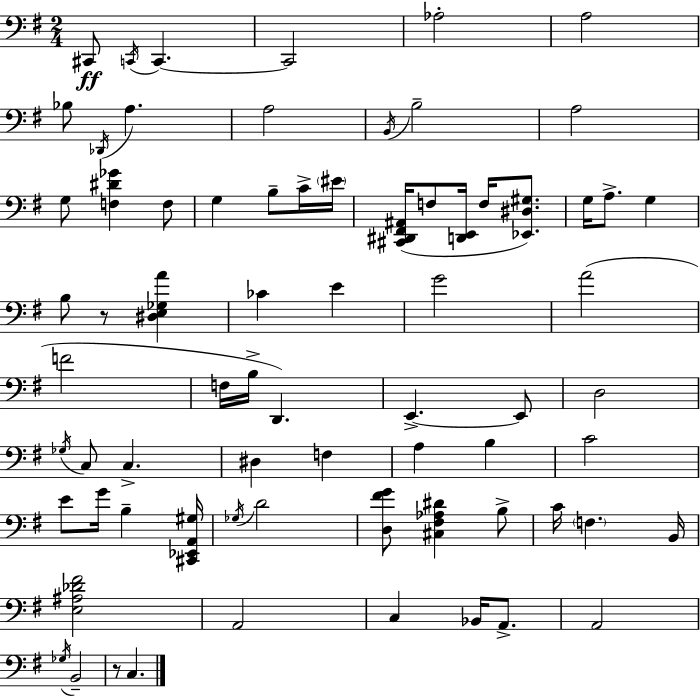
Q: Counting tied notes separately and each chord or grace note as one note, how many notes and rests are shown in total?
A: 72